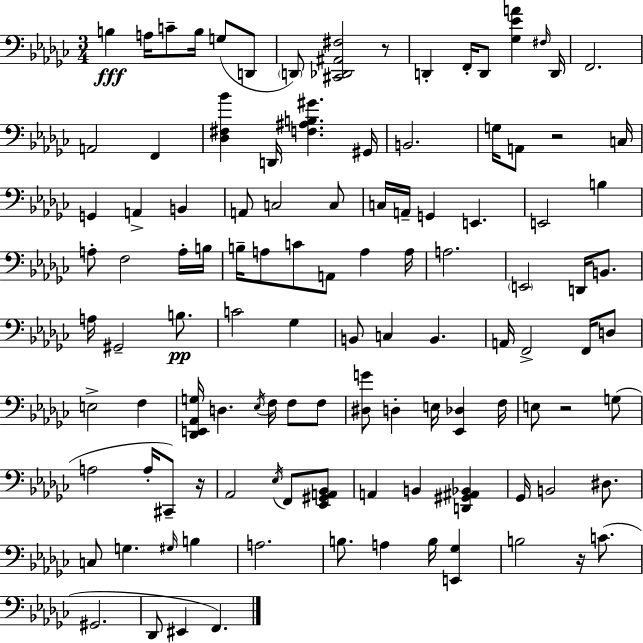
{
  \clef bass
  \numericTimeSignature
  \time 3/4
  \key ees \minor
  b4\fff a16 c'8-- b16 g8( d,8 | \parenthesize d,8) <cis, des, ais, fis>2 r8 | d,4-. f,16-. d,8 <ges ees' a'>4 \grace { fis16 } d,16 | f,2. | \break a,2 f,4 | <des fis bes'>4 d,16 <f ais b gis'>4. gis,16 | b,2. | g16 a,8 r2 c16 | \break g,4 a,4-> b,4 | a,8 c2 c8 | c16 a,16-- g,4 e,4. | e,2 b4 | \break a8-. f2 a16-. b16 | b16-- a8 c'8 a,8 a4 a16 | a2. | \parenthesize e,2 d,16 b,8. | \break a16 gis,2-- b8.\pp | c'2 ges4 | b,8 c4 b,4. | a,16 f,2-> f,16 d8 | \break e2-> f4 | <des, e, aes, g>16 d4. \acciaccatura { ees16 } f16 f8 f8 | <dis g'>8 d4-. e16 <ees, des>4 f16 | e8 r2 g8( | \break a2 a16-. cis,8--) r16 | aes,2 \acciaccatura { ees16 } f,8 <ees, gis, a, bes,>8 | a,4 b,4 <d, gis, ais, bes,>4 | ges,16 b,2 dis8. | \break c8 g4. \grace { gis16 } b4 | a2. | b8. a4 b16 <e, ges>4 | b2 r16 c'8.( | \break gis,2. | des,8 eis,4 f,4.) | \bar "|."
}